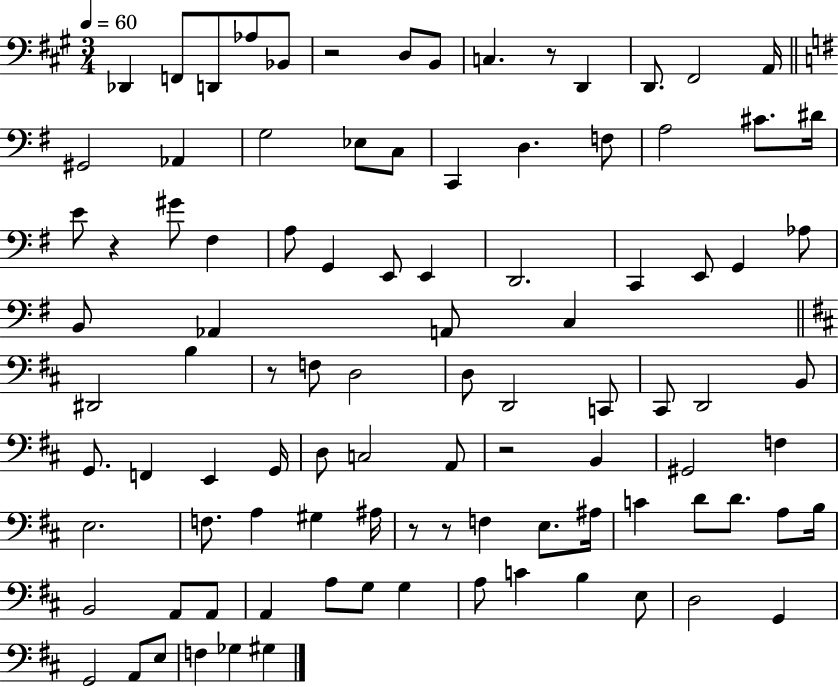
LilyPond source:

{
  \clef bass
  \numericTimeSignature
  \time 3/4
  \key a \major
  \tempo 4 = 60
  des,4 f,8 d,8 aes8 bes,8 | r2 d8 b,8 | c4. r8 d,4 | d,8. fis,2 a,16 | \break \bar "||" \break \key e \minor gis,2 aes,4 | g2 ees8 c8 | c,4 d4. f8 | a2 cis'8. dis'16 | \break e'8 r4 gis'8 fis4 | a8 g,4 e,8 e,4 | d,2. | c,4 e,8 g,4 aes8 | \break b,8 aes,4 a,8 c4 | \bar "||" \break \key d \major dis,2 b4 | r8 f8 d2 | d8 d,2 c,8 | cis,8 d,2 b,8 | \break g,8. f,4 e,4 g,16 | d8 c2 a,8 | r2 b,4 | gis,2 f4 | \break e2. | f8. a4 gis4 ais16 | r8 r8 f4 e8. ais16 | c'4 d'8 d'8. a8 b16 | \break b,2 a,8 a,8 | a,4 a8 g8 g4 | a8 c'4 b4 e8 | d2 g,4 | \break g,2 a,8 e8 | f4 ges4 gis4 | \bar "|."
}